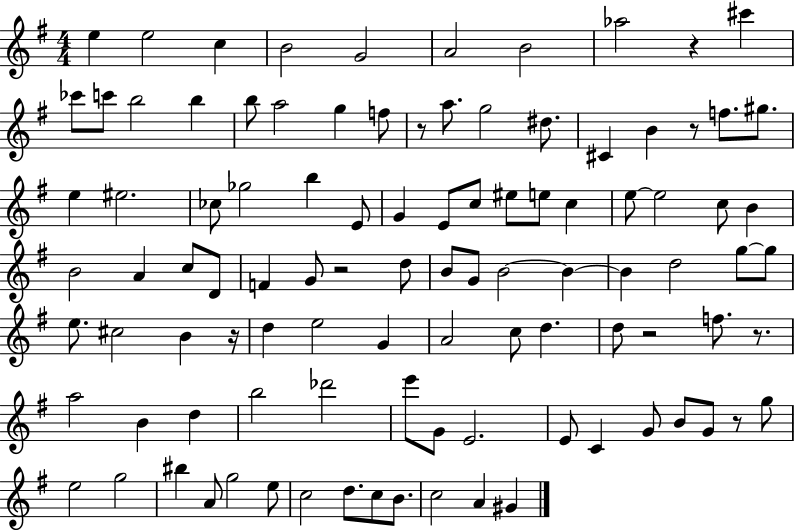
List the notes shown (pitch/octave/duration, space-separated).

E5/q E5/h C5/q B4/h G4/h A4/h B4/h Ab5/h R/q C#6/q Cb6/e C6/e B5/h B5/q B5/e A5/h G5/q F5/e R/e A5/e. G5/h D#5/e. C#4/q B4/q R/e F5/e. G#5/e. E5/q E#5/h. Cb5/e Gb5/h B5/q E4/e G4/q E4/e C5/e E#5/e E5/e C5/q E5/e E5/h C5/e B4/q B4/h A4/q C5/e D4/e F4/q G4/e R/h D5/e B4/e G4/e B4/h B4/q B4/q D5/h G5/e G5/e E5/e. C#5/h B4/q R/s D5/q E5/h G4/q A4/h C5/e D5/q. D5/e R/h F5/e. R/e. A5/h B4/q D5/q B5/h Db6/h E6/e G4/e E4/h. E4/e C4/q G4/e B4/e G4/e R/e G5/e E5/h G5/h B#5/q A4/e G5/h E5/e C5/h D5/e. C5/e B4/e. C5/h A4/q G#4/q